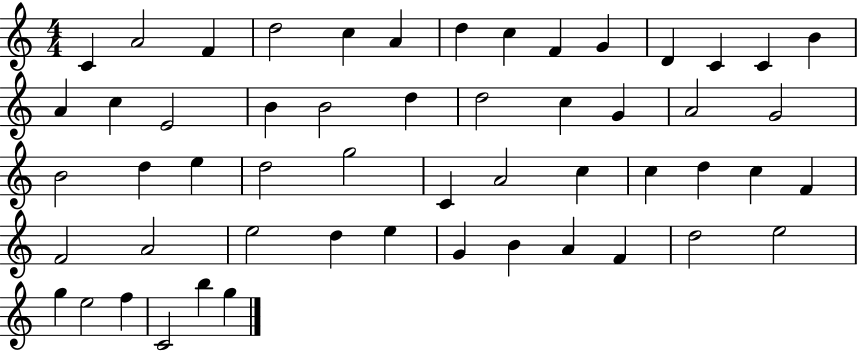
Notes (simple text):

C4/q A4/h F4/q D5/h C5/q A4/q D5/q C5/q F4/q G4/q D4/q C4/q C4/q B4/q A4/q C5/q E4/h B4/q B4/h D5/q D5/h C5/q G4/q A4/h G4/h B4/h D5/q E5/q D5/h G5/h C4/q A4/h C5/q C5/q D5/q C5/q F4/q F4/h A4/h E5/h D5/q E5/q G4/q B4/q A4/q F4/q D5/h E5/h G5/q E5/h F5/q C4/h B5/q G5/q